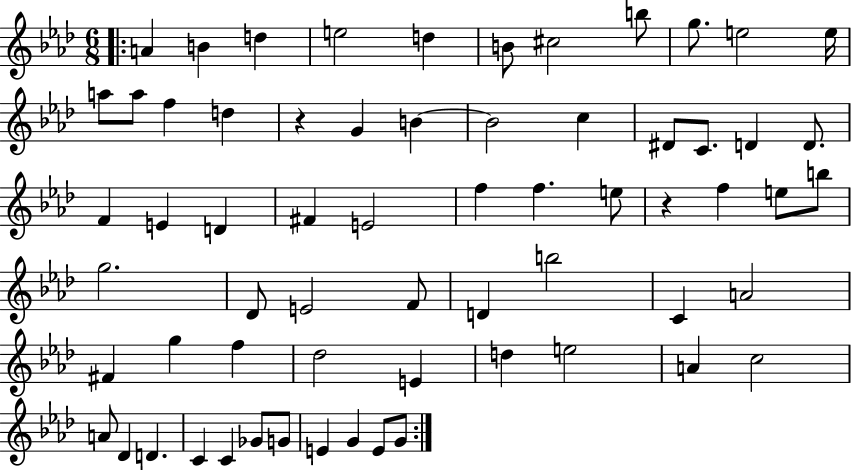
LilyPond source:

{
  \clef treble
  \numericTimeSignature
  \time 6/8
  \key aes \major
  \repeat volta 2 { \bar ".|:" a'4 b'4 d''4 | e''2 d''4 | b'8 cis''2 b''8 | g''8. e''2 e''16 | \break a''8 a''8 f''4 d''4 | r4 g'4 b'4~ | b'2 c''4 | dis'8 c'8. d'4 d'8. | \break f'4 e'4 d'4 | fis'4 e'2 | f''4 f''4. e''8 | r4 f''4 e''8 b''8 | \break g''2. | des'8 e'2 f'8 | d'4 b''2 | c'4 a'2 | \break fis'4 g''4 f''4 | des''2 e'4 | d''4 e''2 | a'4 c''2 | \break a'8 des'4 d'4. | c'4 c'4 ges'8 g'8 | e'4 g'4 e'8 g'8 | }
}